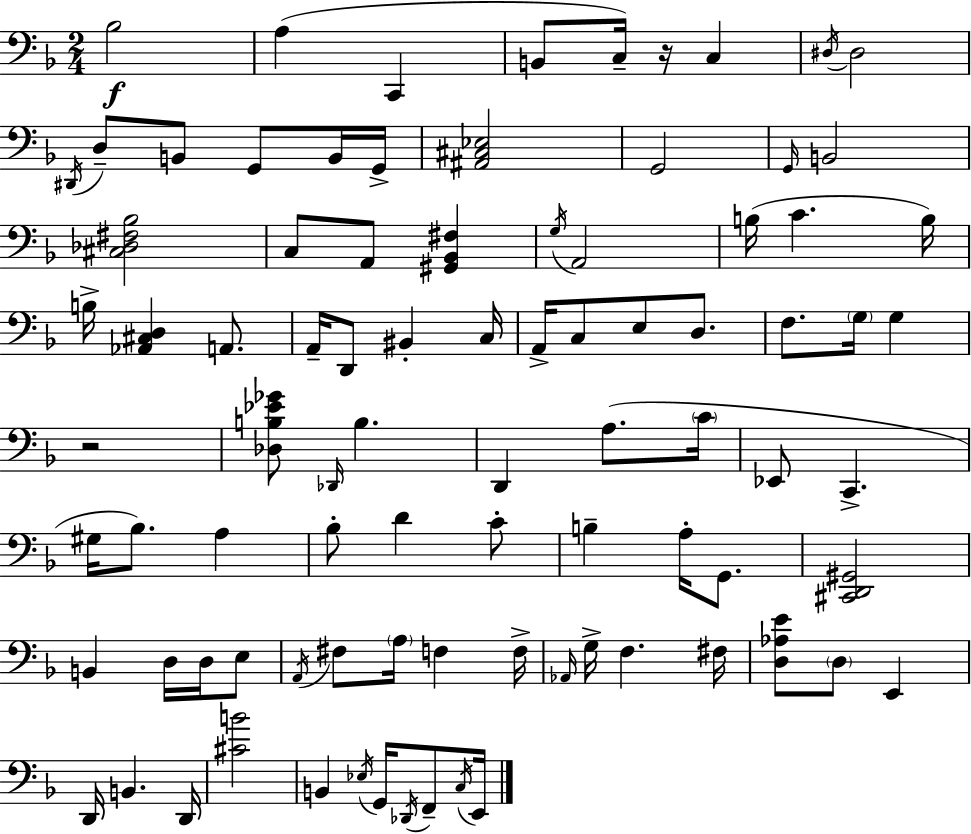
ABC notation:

X:1
T:
M:2/4
L:1/8
K:Dm clef=bass
!f!B,4 | (A,2 C,,2 | =B,, !tenuto!C,/2) z/2 C,2 | {/^D,/2} ^D,4 |
{/^D,,/2} !tenuto!=D, =B,, G,, =B,,/2 !accent!G,,/2 | [^A,,^C,_E,]4 | G,,4 | {G,,/2} =B,,4 |
[^C,_D,^F,B,]4 | C, A,, [^G,,B,,^F,]2 | {/G,/2} A,,4 | (=B,/2 C3 =B,/2) |
!accent!=B,/2 [_A,,^C,D,]2 =A,,3/2 | !tenuto!A,,/2 D,, .^B,,2 C,/2 | !accent!A,,/2 C, E, D,3/2 | F,3/2 G,/2 G,2 |
z4 | [_D,=B,_E_G] {_D,,/2} =B,3 | D,,2 (A,3/2 C/2 | _E,, !accent!C,,3 |
^G,/2 B,3/2) A,2 | .B, D2 .C | !tenuto!=B,2 .A,/2 G,,3/2 | [^C,,D,,^G,,]4 |
=B,,2 D,/2 D,/2 E, | {/A,,/2} ^F, A,/2 =F,2 !accent!=F,/2 | {_A,,/2} !accent!G,/2 F,3 ^F,/2 | [D,_A,E] D, E,,2 |
D,,/2 =B,,3 D,,/2 | [^C=B]4 | =B,,2 {/_E,/2} G,,/2 {/_D,,/2} !tenuto!F,, {/C,/2} =E,,/2 |]